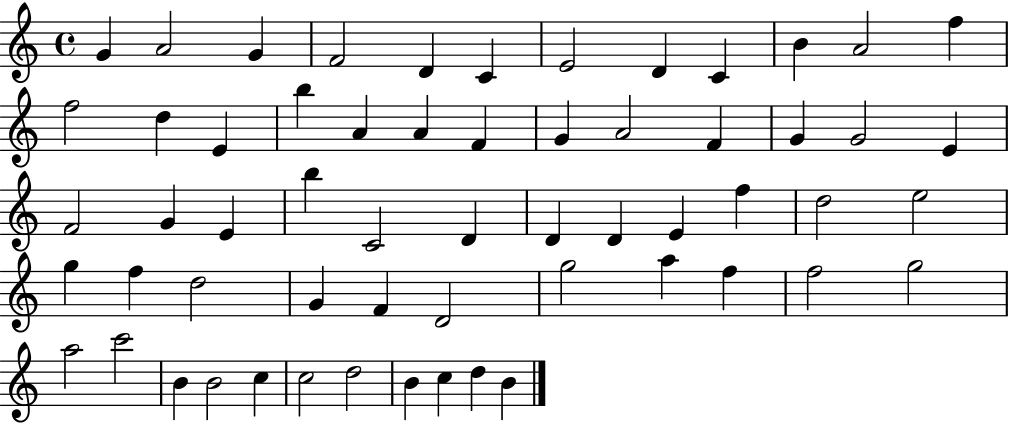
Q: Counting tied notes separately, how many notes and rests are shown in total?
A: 59